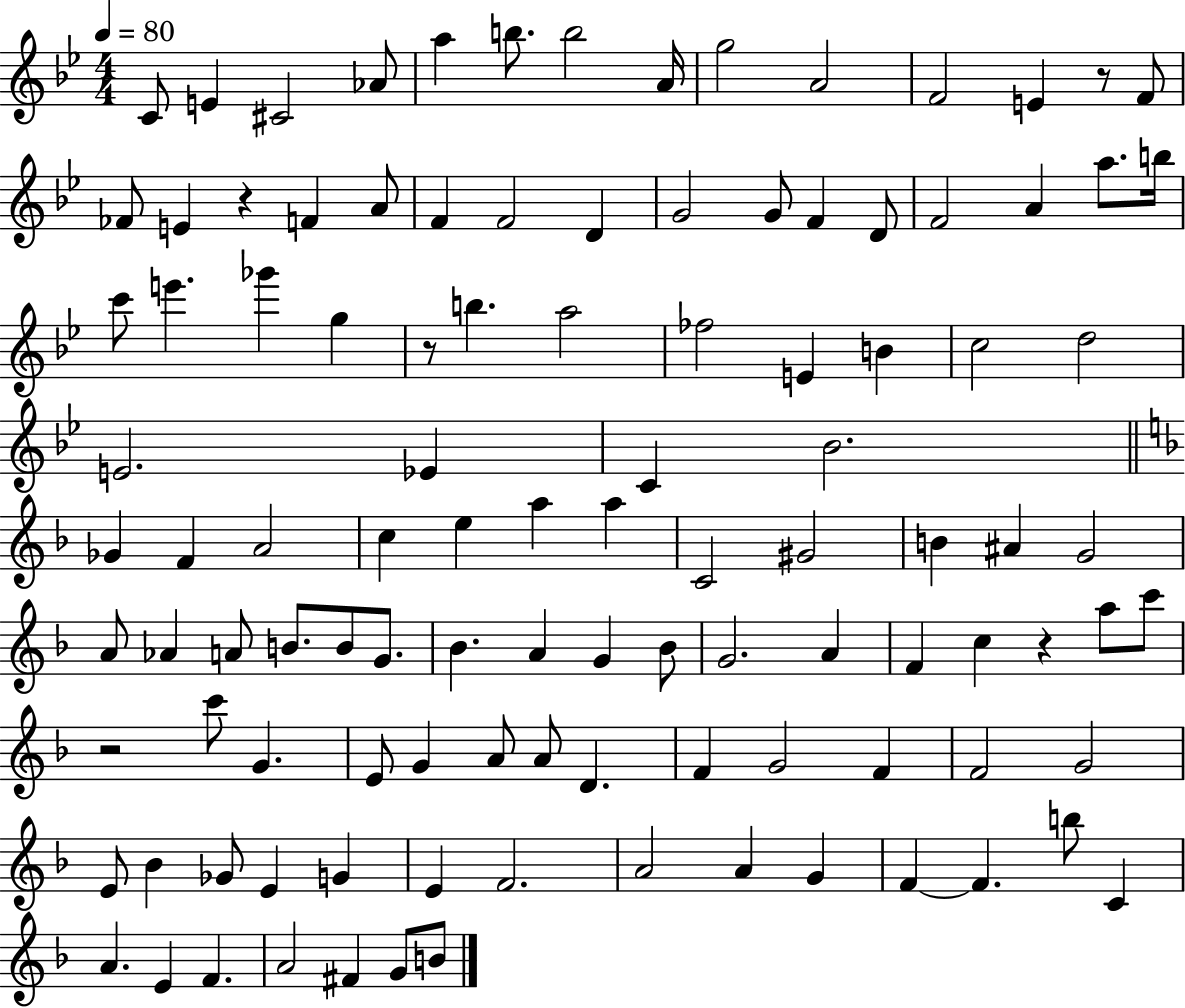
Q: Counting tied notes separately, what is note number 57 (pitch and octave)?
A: Ab4